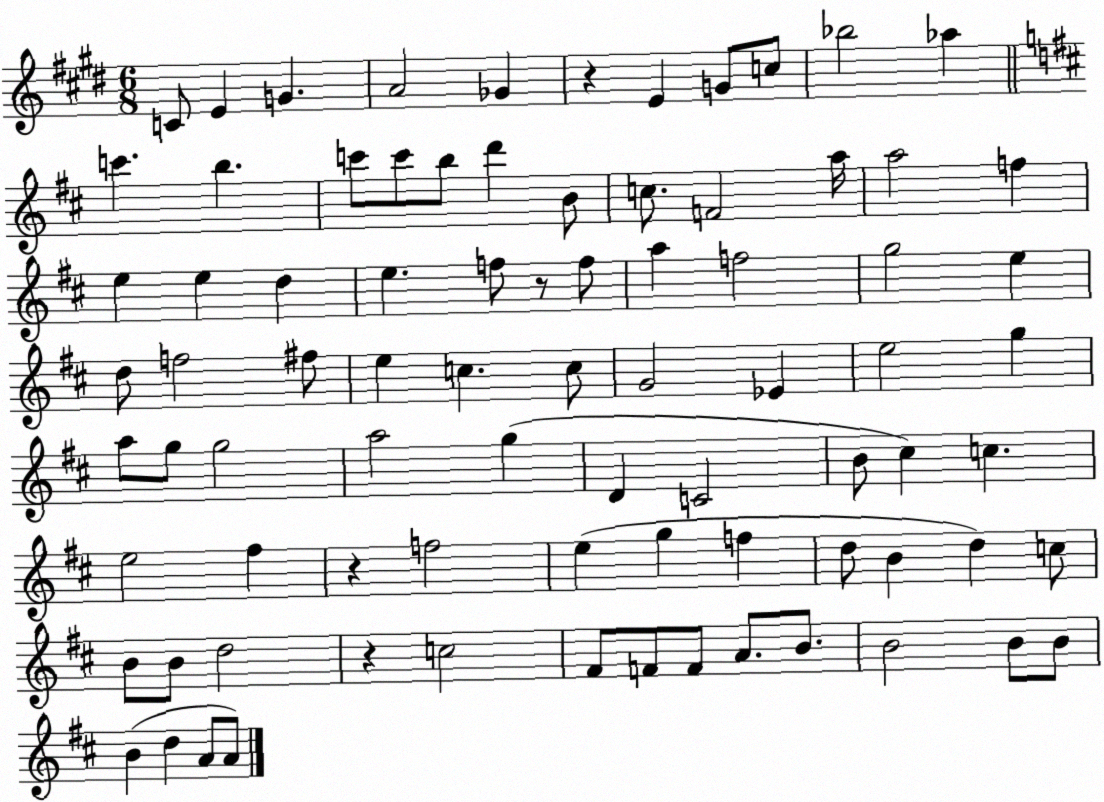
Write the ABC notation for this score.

X:1
T:
M:6/8
L:1/8
K:E
=C E2 =G3 | A4 _G2 | z2 E2 =G =c | _b4 _a2 ||
K:D
=c'3 b3 | =c' =c' b d'2 B | =c3/2 =F4 a/2 | a4 =f2 |
e2 e2 d2 | e3 =f z =f | a2 =f4 | g4 e2 |
d =f4 ^f | e2 =c3 =c | G4 _E2 | e4 g2 |
a g g4 | a4 (g2 | D2 =C4 | B c2) =c3 |
e4 f2 | z2 =f4 | (e2 g2 =f2 | d B2 d2) =c |
B B d4 | z2 =c4 | F =F =F A3/2 B3/2 | B4 B B |
(B2 d2 A A) |]